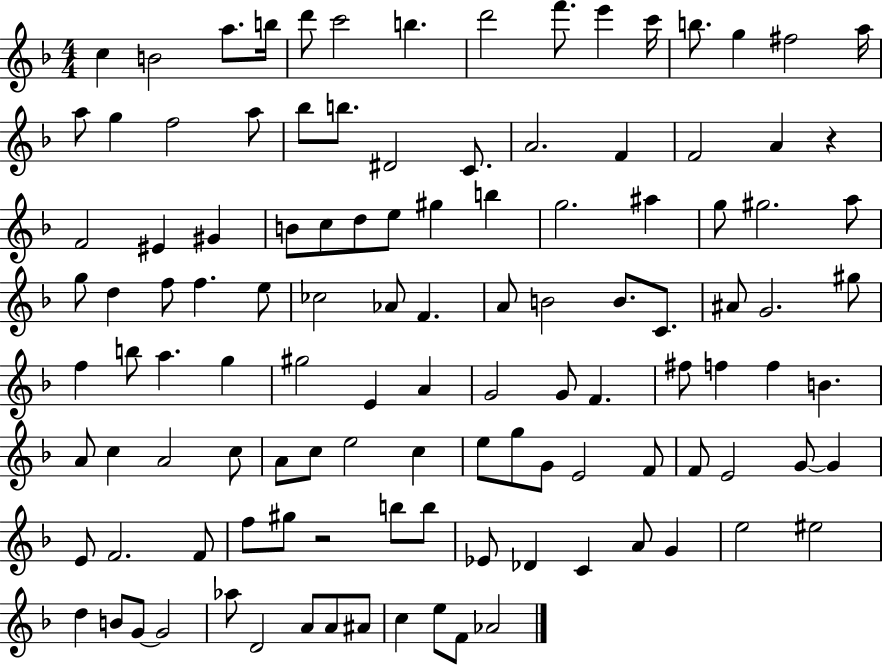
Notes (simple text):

C5/q B4/h A5/e. B5/s D6/e C6/h B5/q. D6/h F6/e. E6/q C6/s B5/e. G5/q F#5/h A5/s A5/e G5/q F5/h A5/e Bb5/e B5/e. D#4/h C4/e. A4/h. F4/q F4/h A4/q R/q F4/h E#4/q G#4/q B4/e C5/e D5/e E5/e G#5/q B5/q G5/h. A#5/q G5/e G#5/h. A5/e G5/e D5/q F5/e F5/q. E5/e Cb5/h Ab4/e F4/q. A4/e B4/h B4/e. C4/e. A#4/e G4/h. G#5/e F5/q B5/e A5/q. G5/q G#5/h E4/q A4/q G4/h G4/e F4/q. F#5/e F5/q F5/q B4/q. A4/e C5/q A4/h C5/e A4/e C5/e E5/h C5/q E5/e G5/e G4/e E4/h F4/e F4/e E4/h G4/e G4/q E4/e F4/h. F4/e F5/e G#5/e R/h B5/e B5/e Eb4/e Db4/q C4/q A4/e G4/q E5/h E#5/h D5/q B4/e G4/e G4/h Ab5/e D4/h A4/e A4/e A#4/e C5/q E5/e F4/e Ab4/h